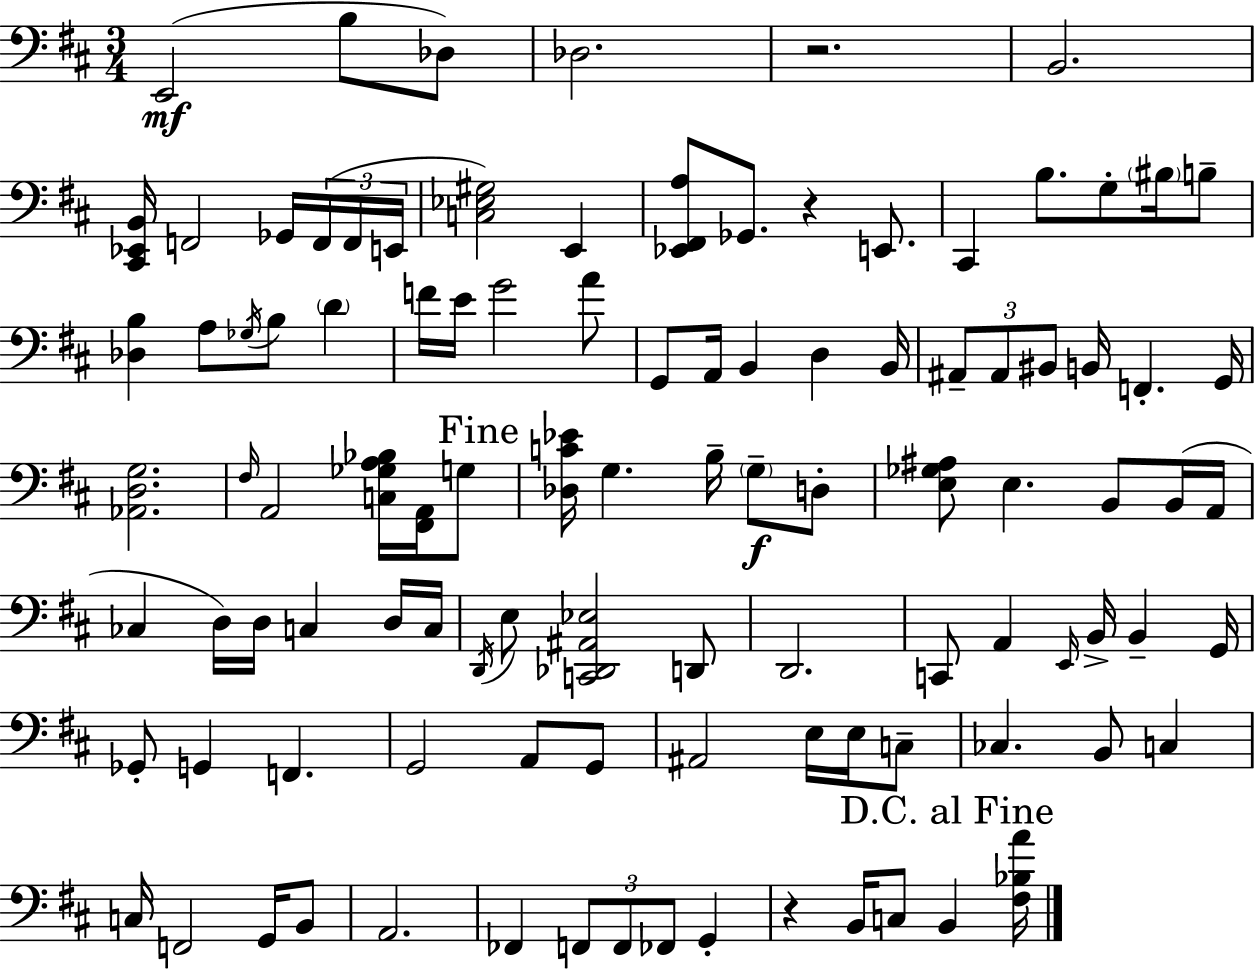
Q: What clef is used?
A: bass